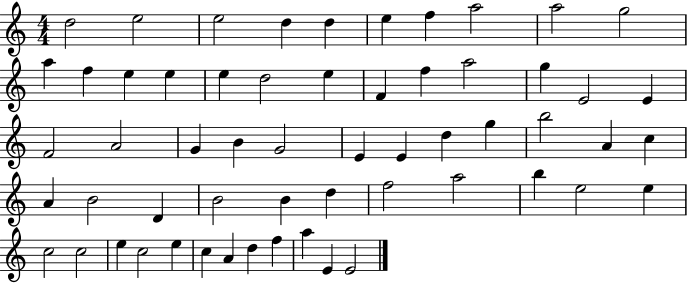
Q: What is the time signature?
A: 4/4